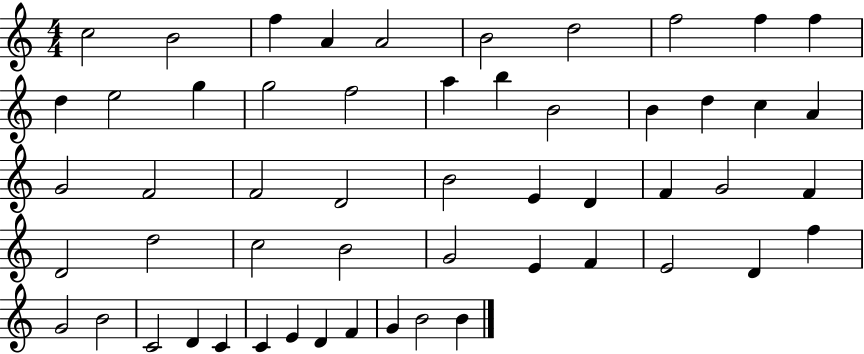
X:1
T:
M:4/4
L:1/8
K:C
c4 B4 | f2 A2 A4 | B4 d4 | f4 f2 f2 |
d2 e4 g2 | g4 f4 | a2 b2 B4 | B2 d2 c2 A2 |
G4 F4 | F4 D4 | B4 E2 D2 | F2 G4 F2 |
D4 d4 | c4 B4 | G4 E2 F2 | E4 D2 f2 |
G4 B4 | C4 D2 C2 | C2 E2 D2 F2 | G2 B4 B2 |]